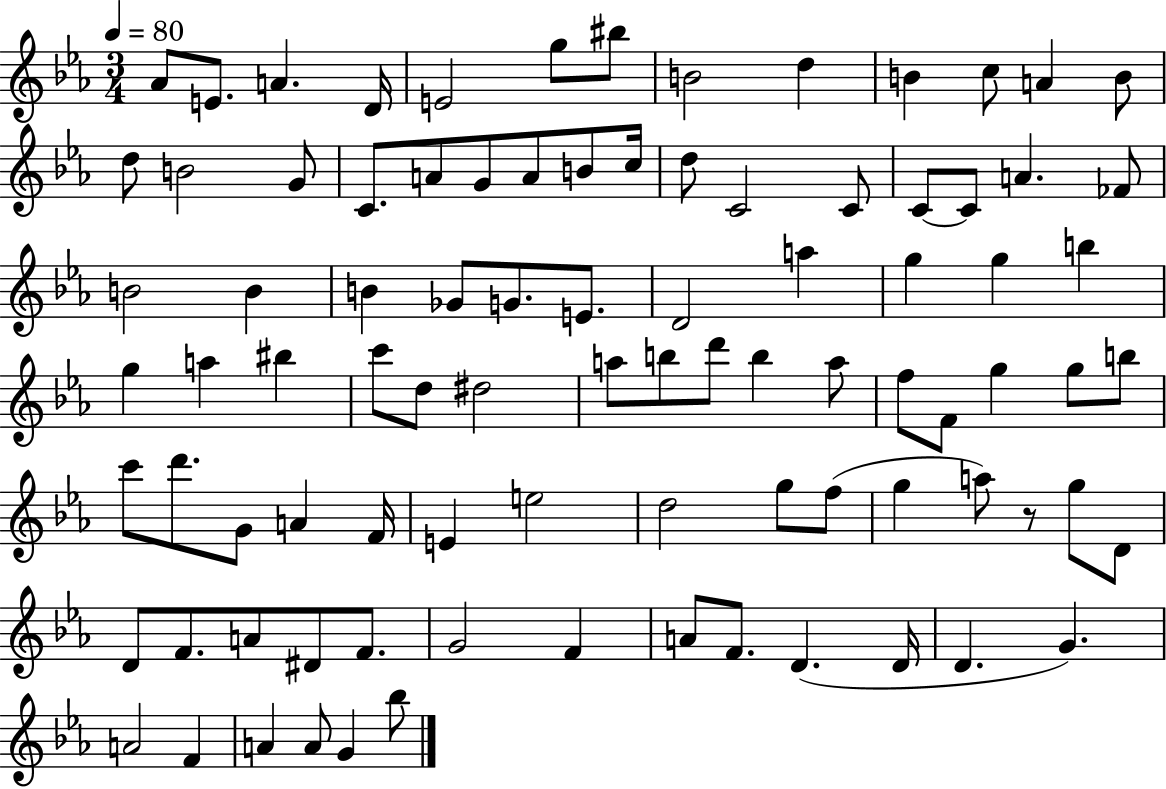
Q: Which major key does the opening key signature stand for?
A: Eb major